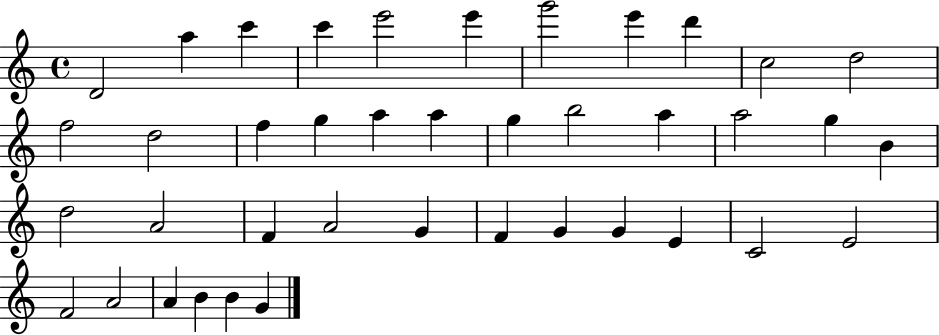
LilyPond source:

{
  \clef treble
  \time 4/4
  \defaultTimeSignature
  \key c \major
  d'2 a''4 c'''4 | c'''4 e'''2 e'''4 | g'''2 e'''4 d'''4 | c''2 d''2 | \break f''2 d''2 | f''4 g''4 a''4 a''4 | g''4 b''2 a''4 | a''2 g''4 b'4 | \break d''2 a'2 | f'4 a'2 g'4 | f'4 g'4 g'4 e'4 | c'2 e'2 | \break f'2 a'2 | a'4 b'4 b'4 g'4 | \bar "|."
}